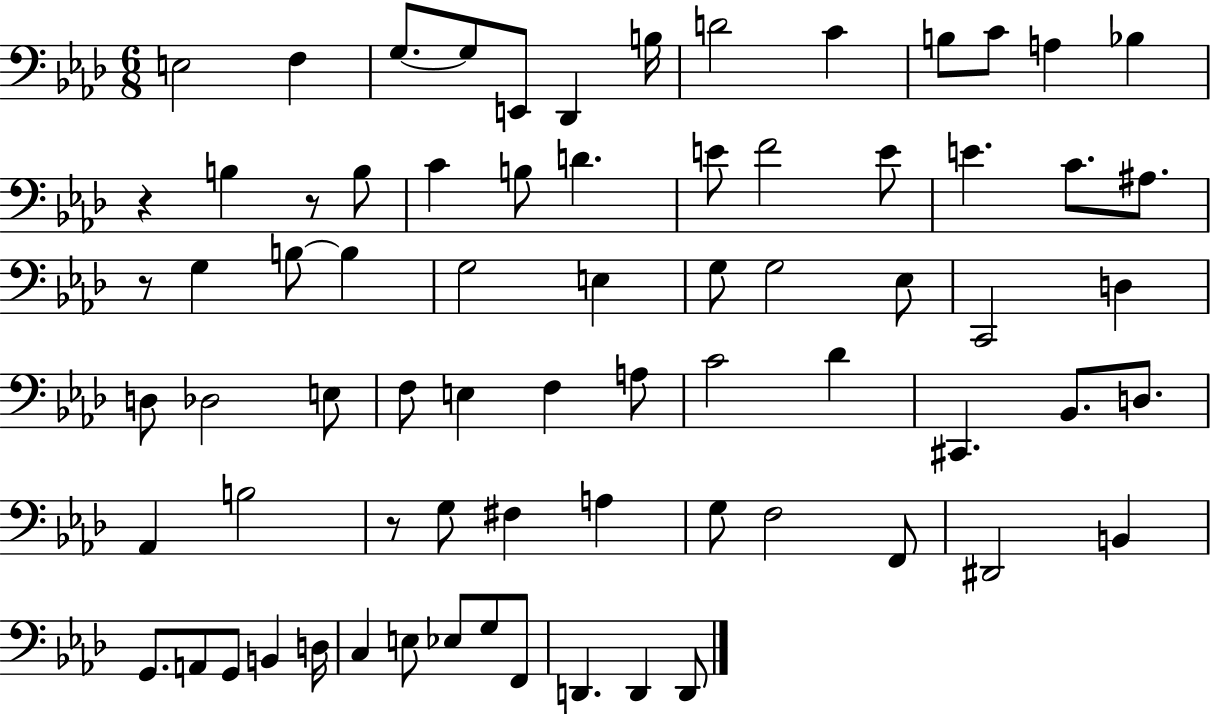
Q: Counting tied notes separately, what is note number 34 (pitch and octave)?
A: D3